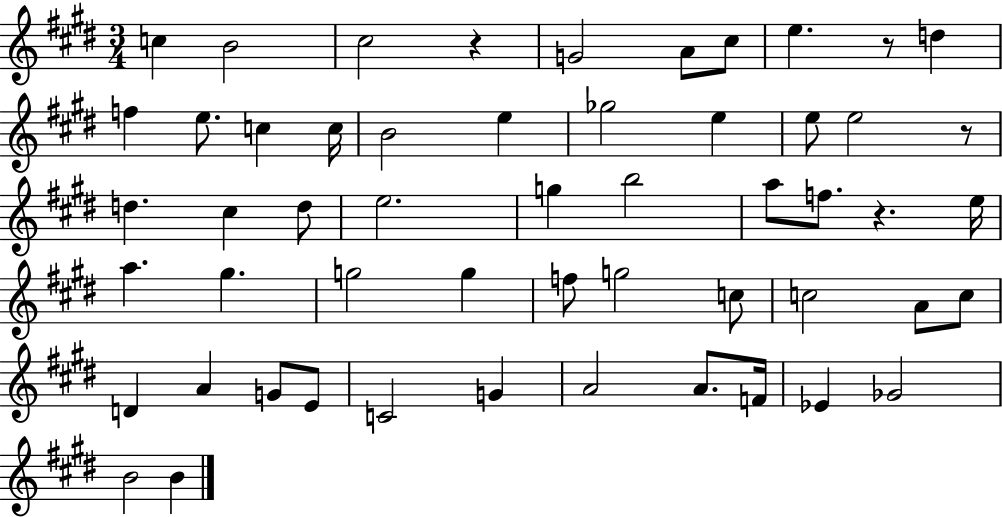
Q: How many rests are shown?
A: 4